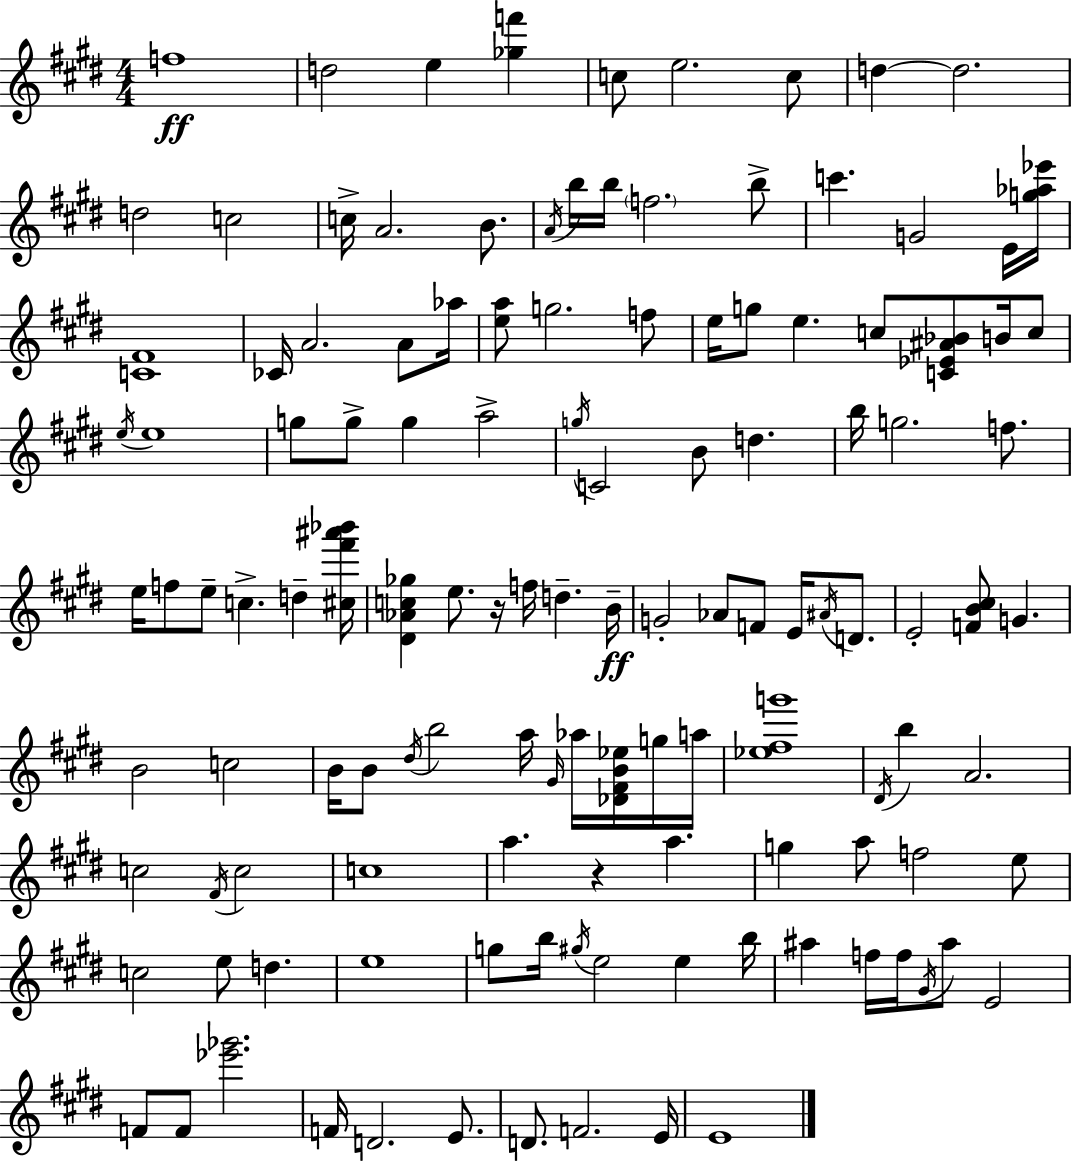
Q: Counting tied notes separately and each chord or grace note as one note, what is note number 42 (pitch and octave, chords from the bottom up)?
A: G5